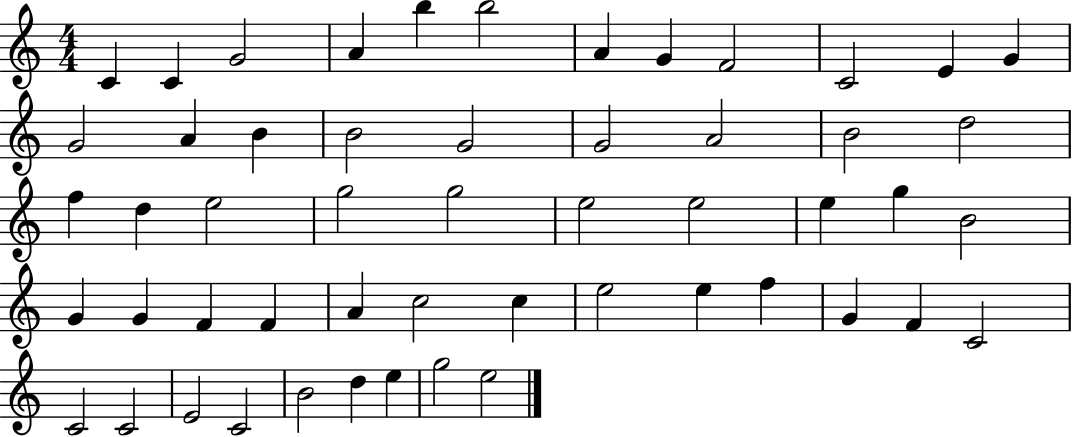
{
  \clef treble
  \numericTimeSignature
  \time 4/4
  \key c \major
  c'4 c'4 g'2 | a'4 b''4 b''2 | a'4 g'4 f'2 | c'2 e'4 g'4 | \break g'2 a'4 b'4 | b'2 g'2 | g'2 a'2 | b'2 d''2 | \break f''4 d''4 e''2 | g''2 g''2 | e''2 e''2 | e''4 g''4 b'2 | \break g'4 g'4 f'4 f'4 | a'4 c''2 c''4 | e''2 e''4 f''4 | g'4 f'4 c'2 | \break c'2 c'2 | e'2 c'2 | b'2 d''4 e''4 | g''2 e''2 | \break \bar "|."
}